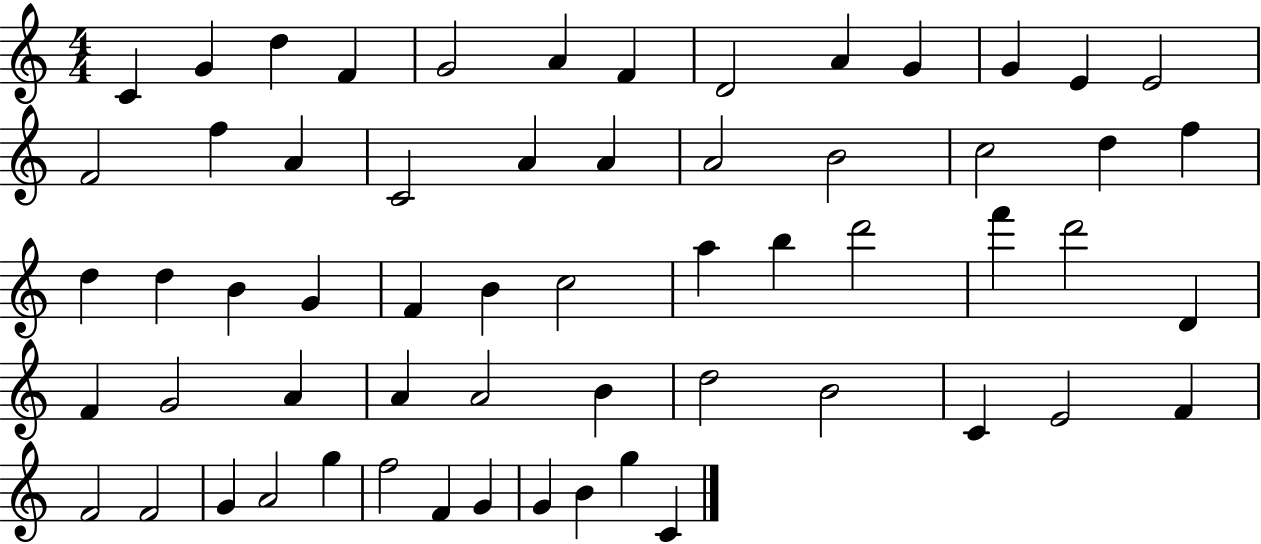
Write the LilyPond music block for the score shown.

{
  \clef treble
  \numericTimeSignature
  \time 4/4
  \key c \major
  c'4 g'4 d''4 f'4 | g'2 a'4 f'4 | d'2 a'4 g'4 | g'4 e'4 e'2 | \break f'2 f''4 a'4 | c'2 a'4 a'4 | a'2 b'2 | c''2 d''4 f''4 | \break d''4 d''4 b'4 g'4 | f'4 b'4 c''2 | a''4 b''4 d'''2 | f'''4 d'''2 d'4 | \break f'4 g'2 a'4 | a'4 a'2 b'4 | d''2 b'2 | c'4 e'2 f'4 | \break f'2 f'2 | g'4 a'2 g''4 | f''2 f'4 g'4 | g'4 b'4 g''4 c'4 | \break \bar "|."
}